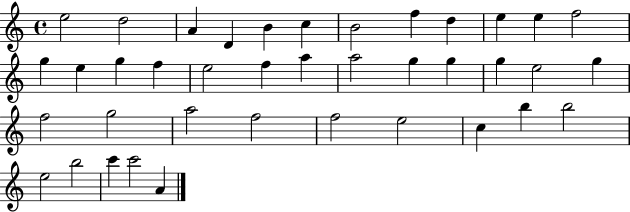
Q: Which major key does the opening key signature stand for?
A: C major